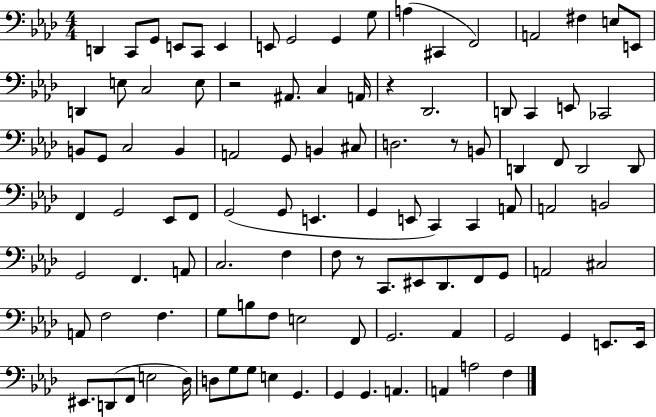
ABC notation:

X:1
T:
M:4/4
L:1/8
K:Ab clef=bass
=D,,2 C,, G,, =E,, C,, =E,,2 | =E,, G,,4 G,,2 G, | (=A,2 ^C,,2 F,,4) | =A,,4 ^F,2 =E, =E,, |
=D,,2 =E, C,4 =E, | z4 ^A,,3/2 C,2 =A,,/2 | z2 D,,6 | =D,, C,,2 =E,, _C,,4 |
=B,, G,, C,4 =B,,2 | =A,,4 G,, =B,,2 ^C, | =D,6 z =B,, | =D,,2 F,, =D,,4 =D,, |
F,,2 G,,4 E,, F,, | (G,,4 G,, =E,,3 | G,,2 =E,, C,,2) C,,2 =A,, | =A,,4 =B,,4 |
G,,4 F,,3 =A,, | C,6 F,2 | F, z C,,3/2 ^E,, D,,3/2 F,, G,, | =A,,4 ^C,4 |
=A,, F,4 F,3 | G, =B, F, =E,4 F,, | G,,6 A,,2 | G,,4 G,,2 =E,,3/2 =E,,/2 |
^E,,3/2 (=D,, F,, =E,4 _D,/2) | =D, G, G, =E,2 G,,3 | G,,2 G,,3 =A,,3 | =A,,2 =A,4 F,2 |]